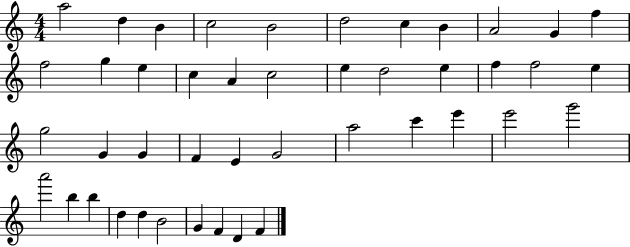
X:1
T:
M:4/4
L:1/8
K:C
a4 d2 B2 | c4 B4 | d4 c2 B2 | A4 G2 f2 |
f4 g2 e2 | c2 A2 c4 | e2 d4 e2 | f2 f4 e2 |
g4 G2 G2 | F2 E2 G4 | a4 c'2 e'2 | e'4 g'4 |
a'4 b2 b2 | d2 d2 B4 | G2 F2 D2 F2 |]